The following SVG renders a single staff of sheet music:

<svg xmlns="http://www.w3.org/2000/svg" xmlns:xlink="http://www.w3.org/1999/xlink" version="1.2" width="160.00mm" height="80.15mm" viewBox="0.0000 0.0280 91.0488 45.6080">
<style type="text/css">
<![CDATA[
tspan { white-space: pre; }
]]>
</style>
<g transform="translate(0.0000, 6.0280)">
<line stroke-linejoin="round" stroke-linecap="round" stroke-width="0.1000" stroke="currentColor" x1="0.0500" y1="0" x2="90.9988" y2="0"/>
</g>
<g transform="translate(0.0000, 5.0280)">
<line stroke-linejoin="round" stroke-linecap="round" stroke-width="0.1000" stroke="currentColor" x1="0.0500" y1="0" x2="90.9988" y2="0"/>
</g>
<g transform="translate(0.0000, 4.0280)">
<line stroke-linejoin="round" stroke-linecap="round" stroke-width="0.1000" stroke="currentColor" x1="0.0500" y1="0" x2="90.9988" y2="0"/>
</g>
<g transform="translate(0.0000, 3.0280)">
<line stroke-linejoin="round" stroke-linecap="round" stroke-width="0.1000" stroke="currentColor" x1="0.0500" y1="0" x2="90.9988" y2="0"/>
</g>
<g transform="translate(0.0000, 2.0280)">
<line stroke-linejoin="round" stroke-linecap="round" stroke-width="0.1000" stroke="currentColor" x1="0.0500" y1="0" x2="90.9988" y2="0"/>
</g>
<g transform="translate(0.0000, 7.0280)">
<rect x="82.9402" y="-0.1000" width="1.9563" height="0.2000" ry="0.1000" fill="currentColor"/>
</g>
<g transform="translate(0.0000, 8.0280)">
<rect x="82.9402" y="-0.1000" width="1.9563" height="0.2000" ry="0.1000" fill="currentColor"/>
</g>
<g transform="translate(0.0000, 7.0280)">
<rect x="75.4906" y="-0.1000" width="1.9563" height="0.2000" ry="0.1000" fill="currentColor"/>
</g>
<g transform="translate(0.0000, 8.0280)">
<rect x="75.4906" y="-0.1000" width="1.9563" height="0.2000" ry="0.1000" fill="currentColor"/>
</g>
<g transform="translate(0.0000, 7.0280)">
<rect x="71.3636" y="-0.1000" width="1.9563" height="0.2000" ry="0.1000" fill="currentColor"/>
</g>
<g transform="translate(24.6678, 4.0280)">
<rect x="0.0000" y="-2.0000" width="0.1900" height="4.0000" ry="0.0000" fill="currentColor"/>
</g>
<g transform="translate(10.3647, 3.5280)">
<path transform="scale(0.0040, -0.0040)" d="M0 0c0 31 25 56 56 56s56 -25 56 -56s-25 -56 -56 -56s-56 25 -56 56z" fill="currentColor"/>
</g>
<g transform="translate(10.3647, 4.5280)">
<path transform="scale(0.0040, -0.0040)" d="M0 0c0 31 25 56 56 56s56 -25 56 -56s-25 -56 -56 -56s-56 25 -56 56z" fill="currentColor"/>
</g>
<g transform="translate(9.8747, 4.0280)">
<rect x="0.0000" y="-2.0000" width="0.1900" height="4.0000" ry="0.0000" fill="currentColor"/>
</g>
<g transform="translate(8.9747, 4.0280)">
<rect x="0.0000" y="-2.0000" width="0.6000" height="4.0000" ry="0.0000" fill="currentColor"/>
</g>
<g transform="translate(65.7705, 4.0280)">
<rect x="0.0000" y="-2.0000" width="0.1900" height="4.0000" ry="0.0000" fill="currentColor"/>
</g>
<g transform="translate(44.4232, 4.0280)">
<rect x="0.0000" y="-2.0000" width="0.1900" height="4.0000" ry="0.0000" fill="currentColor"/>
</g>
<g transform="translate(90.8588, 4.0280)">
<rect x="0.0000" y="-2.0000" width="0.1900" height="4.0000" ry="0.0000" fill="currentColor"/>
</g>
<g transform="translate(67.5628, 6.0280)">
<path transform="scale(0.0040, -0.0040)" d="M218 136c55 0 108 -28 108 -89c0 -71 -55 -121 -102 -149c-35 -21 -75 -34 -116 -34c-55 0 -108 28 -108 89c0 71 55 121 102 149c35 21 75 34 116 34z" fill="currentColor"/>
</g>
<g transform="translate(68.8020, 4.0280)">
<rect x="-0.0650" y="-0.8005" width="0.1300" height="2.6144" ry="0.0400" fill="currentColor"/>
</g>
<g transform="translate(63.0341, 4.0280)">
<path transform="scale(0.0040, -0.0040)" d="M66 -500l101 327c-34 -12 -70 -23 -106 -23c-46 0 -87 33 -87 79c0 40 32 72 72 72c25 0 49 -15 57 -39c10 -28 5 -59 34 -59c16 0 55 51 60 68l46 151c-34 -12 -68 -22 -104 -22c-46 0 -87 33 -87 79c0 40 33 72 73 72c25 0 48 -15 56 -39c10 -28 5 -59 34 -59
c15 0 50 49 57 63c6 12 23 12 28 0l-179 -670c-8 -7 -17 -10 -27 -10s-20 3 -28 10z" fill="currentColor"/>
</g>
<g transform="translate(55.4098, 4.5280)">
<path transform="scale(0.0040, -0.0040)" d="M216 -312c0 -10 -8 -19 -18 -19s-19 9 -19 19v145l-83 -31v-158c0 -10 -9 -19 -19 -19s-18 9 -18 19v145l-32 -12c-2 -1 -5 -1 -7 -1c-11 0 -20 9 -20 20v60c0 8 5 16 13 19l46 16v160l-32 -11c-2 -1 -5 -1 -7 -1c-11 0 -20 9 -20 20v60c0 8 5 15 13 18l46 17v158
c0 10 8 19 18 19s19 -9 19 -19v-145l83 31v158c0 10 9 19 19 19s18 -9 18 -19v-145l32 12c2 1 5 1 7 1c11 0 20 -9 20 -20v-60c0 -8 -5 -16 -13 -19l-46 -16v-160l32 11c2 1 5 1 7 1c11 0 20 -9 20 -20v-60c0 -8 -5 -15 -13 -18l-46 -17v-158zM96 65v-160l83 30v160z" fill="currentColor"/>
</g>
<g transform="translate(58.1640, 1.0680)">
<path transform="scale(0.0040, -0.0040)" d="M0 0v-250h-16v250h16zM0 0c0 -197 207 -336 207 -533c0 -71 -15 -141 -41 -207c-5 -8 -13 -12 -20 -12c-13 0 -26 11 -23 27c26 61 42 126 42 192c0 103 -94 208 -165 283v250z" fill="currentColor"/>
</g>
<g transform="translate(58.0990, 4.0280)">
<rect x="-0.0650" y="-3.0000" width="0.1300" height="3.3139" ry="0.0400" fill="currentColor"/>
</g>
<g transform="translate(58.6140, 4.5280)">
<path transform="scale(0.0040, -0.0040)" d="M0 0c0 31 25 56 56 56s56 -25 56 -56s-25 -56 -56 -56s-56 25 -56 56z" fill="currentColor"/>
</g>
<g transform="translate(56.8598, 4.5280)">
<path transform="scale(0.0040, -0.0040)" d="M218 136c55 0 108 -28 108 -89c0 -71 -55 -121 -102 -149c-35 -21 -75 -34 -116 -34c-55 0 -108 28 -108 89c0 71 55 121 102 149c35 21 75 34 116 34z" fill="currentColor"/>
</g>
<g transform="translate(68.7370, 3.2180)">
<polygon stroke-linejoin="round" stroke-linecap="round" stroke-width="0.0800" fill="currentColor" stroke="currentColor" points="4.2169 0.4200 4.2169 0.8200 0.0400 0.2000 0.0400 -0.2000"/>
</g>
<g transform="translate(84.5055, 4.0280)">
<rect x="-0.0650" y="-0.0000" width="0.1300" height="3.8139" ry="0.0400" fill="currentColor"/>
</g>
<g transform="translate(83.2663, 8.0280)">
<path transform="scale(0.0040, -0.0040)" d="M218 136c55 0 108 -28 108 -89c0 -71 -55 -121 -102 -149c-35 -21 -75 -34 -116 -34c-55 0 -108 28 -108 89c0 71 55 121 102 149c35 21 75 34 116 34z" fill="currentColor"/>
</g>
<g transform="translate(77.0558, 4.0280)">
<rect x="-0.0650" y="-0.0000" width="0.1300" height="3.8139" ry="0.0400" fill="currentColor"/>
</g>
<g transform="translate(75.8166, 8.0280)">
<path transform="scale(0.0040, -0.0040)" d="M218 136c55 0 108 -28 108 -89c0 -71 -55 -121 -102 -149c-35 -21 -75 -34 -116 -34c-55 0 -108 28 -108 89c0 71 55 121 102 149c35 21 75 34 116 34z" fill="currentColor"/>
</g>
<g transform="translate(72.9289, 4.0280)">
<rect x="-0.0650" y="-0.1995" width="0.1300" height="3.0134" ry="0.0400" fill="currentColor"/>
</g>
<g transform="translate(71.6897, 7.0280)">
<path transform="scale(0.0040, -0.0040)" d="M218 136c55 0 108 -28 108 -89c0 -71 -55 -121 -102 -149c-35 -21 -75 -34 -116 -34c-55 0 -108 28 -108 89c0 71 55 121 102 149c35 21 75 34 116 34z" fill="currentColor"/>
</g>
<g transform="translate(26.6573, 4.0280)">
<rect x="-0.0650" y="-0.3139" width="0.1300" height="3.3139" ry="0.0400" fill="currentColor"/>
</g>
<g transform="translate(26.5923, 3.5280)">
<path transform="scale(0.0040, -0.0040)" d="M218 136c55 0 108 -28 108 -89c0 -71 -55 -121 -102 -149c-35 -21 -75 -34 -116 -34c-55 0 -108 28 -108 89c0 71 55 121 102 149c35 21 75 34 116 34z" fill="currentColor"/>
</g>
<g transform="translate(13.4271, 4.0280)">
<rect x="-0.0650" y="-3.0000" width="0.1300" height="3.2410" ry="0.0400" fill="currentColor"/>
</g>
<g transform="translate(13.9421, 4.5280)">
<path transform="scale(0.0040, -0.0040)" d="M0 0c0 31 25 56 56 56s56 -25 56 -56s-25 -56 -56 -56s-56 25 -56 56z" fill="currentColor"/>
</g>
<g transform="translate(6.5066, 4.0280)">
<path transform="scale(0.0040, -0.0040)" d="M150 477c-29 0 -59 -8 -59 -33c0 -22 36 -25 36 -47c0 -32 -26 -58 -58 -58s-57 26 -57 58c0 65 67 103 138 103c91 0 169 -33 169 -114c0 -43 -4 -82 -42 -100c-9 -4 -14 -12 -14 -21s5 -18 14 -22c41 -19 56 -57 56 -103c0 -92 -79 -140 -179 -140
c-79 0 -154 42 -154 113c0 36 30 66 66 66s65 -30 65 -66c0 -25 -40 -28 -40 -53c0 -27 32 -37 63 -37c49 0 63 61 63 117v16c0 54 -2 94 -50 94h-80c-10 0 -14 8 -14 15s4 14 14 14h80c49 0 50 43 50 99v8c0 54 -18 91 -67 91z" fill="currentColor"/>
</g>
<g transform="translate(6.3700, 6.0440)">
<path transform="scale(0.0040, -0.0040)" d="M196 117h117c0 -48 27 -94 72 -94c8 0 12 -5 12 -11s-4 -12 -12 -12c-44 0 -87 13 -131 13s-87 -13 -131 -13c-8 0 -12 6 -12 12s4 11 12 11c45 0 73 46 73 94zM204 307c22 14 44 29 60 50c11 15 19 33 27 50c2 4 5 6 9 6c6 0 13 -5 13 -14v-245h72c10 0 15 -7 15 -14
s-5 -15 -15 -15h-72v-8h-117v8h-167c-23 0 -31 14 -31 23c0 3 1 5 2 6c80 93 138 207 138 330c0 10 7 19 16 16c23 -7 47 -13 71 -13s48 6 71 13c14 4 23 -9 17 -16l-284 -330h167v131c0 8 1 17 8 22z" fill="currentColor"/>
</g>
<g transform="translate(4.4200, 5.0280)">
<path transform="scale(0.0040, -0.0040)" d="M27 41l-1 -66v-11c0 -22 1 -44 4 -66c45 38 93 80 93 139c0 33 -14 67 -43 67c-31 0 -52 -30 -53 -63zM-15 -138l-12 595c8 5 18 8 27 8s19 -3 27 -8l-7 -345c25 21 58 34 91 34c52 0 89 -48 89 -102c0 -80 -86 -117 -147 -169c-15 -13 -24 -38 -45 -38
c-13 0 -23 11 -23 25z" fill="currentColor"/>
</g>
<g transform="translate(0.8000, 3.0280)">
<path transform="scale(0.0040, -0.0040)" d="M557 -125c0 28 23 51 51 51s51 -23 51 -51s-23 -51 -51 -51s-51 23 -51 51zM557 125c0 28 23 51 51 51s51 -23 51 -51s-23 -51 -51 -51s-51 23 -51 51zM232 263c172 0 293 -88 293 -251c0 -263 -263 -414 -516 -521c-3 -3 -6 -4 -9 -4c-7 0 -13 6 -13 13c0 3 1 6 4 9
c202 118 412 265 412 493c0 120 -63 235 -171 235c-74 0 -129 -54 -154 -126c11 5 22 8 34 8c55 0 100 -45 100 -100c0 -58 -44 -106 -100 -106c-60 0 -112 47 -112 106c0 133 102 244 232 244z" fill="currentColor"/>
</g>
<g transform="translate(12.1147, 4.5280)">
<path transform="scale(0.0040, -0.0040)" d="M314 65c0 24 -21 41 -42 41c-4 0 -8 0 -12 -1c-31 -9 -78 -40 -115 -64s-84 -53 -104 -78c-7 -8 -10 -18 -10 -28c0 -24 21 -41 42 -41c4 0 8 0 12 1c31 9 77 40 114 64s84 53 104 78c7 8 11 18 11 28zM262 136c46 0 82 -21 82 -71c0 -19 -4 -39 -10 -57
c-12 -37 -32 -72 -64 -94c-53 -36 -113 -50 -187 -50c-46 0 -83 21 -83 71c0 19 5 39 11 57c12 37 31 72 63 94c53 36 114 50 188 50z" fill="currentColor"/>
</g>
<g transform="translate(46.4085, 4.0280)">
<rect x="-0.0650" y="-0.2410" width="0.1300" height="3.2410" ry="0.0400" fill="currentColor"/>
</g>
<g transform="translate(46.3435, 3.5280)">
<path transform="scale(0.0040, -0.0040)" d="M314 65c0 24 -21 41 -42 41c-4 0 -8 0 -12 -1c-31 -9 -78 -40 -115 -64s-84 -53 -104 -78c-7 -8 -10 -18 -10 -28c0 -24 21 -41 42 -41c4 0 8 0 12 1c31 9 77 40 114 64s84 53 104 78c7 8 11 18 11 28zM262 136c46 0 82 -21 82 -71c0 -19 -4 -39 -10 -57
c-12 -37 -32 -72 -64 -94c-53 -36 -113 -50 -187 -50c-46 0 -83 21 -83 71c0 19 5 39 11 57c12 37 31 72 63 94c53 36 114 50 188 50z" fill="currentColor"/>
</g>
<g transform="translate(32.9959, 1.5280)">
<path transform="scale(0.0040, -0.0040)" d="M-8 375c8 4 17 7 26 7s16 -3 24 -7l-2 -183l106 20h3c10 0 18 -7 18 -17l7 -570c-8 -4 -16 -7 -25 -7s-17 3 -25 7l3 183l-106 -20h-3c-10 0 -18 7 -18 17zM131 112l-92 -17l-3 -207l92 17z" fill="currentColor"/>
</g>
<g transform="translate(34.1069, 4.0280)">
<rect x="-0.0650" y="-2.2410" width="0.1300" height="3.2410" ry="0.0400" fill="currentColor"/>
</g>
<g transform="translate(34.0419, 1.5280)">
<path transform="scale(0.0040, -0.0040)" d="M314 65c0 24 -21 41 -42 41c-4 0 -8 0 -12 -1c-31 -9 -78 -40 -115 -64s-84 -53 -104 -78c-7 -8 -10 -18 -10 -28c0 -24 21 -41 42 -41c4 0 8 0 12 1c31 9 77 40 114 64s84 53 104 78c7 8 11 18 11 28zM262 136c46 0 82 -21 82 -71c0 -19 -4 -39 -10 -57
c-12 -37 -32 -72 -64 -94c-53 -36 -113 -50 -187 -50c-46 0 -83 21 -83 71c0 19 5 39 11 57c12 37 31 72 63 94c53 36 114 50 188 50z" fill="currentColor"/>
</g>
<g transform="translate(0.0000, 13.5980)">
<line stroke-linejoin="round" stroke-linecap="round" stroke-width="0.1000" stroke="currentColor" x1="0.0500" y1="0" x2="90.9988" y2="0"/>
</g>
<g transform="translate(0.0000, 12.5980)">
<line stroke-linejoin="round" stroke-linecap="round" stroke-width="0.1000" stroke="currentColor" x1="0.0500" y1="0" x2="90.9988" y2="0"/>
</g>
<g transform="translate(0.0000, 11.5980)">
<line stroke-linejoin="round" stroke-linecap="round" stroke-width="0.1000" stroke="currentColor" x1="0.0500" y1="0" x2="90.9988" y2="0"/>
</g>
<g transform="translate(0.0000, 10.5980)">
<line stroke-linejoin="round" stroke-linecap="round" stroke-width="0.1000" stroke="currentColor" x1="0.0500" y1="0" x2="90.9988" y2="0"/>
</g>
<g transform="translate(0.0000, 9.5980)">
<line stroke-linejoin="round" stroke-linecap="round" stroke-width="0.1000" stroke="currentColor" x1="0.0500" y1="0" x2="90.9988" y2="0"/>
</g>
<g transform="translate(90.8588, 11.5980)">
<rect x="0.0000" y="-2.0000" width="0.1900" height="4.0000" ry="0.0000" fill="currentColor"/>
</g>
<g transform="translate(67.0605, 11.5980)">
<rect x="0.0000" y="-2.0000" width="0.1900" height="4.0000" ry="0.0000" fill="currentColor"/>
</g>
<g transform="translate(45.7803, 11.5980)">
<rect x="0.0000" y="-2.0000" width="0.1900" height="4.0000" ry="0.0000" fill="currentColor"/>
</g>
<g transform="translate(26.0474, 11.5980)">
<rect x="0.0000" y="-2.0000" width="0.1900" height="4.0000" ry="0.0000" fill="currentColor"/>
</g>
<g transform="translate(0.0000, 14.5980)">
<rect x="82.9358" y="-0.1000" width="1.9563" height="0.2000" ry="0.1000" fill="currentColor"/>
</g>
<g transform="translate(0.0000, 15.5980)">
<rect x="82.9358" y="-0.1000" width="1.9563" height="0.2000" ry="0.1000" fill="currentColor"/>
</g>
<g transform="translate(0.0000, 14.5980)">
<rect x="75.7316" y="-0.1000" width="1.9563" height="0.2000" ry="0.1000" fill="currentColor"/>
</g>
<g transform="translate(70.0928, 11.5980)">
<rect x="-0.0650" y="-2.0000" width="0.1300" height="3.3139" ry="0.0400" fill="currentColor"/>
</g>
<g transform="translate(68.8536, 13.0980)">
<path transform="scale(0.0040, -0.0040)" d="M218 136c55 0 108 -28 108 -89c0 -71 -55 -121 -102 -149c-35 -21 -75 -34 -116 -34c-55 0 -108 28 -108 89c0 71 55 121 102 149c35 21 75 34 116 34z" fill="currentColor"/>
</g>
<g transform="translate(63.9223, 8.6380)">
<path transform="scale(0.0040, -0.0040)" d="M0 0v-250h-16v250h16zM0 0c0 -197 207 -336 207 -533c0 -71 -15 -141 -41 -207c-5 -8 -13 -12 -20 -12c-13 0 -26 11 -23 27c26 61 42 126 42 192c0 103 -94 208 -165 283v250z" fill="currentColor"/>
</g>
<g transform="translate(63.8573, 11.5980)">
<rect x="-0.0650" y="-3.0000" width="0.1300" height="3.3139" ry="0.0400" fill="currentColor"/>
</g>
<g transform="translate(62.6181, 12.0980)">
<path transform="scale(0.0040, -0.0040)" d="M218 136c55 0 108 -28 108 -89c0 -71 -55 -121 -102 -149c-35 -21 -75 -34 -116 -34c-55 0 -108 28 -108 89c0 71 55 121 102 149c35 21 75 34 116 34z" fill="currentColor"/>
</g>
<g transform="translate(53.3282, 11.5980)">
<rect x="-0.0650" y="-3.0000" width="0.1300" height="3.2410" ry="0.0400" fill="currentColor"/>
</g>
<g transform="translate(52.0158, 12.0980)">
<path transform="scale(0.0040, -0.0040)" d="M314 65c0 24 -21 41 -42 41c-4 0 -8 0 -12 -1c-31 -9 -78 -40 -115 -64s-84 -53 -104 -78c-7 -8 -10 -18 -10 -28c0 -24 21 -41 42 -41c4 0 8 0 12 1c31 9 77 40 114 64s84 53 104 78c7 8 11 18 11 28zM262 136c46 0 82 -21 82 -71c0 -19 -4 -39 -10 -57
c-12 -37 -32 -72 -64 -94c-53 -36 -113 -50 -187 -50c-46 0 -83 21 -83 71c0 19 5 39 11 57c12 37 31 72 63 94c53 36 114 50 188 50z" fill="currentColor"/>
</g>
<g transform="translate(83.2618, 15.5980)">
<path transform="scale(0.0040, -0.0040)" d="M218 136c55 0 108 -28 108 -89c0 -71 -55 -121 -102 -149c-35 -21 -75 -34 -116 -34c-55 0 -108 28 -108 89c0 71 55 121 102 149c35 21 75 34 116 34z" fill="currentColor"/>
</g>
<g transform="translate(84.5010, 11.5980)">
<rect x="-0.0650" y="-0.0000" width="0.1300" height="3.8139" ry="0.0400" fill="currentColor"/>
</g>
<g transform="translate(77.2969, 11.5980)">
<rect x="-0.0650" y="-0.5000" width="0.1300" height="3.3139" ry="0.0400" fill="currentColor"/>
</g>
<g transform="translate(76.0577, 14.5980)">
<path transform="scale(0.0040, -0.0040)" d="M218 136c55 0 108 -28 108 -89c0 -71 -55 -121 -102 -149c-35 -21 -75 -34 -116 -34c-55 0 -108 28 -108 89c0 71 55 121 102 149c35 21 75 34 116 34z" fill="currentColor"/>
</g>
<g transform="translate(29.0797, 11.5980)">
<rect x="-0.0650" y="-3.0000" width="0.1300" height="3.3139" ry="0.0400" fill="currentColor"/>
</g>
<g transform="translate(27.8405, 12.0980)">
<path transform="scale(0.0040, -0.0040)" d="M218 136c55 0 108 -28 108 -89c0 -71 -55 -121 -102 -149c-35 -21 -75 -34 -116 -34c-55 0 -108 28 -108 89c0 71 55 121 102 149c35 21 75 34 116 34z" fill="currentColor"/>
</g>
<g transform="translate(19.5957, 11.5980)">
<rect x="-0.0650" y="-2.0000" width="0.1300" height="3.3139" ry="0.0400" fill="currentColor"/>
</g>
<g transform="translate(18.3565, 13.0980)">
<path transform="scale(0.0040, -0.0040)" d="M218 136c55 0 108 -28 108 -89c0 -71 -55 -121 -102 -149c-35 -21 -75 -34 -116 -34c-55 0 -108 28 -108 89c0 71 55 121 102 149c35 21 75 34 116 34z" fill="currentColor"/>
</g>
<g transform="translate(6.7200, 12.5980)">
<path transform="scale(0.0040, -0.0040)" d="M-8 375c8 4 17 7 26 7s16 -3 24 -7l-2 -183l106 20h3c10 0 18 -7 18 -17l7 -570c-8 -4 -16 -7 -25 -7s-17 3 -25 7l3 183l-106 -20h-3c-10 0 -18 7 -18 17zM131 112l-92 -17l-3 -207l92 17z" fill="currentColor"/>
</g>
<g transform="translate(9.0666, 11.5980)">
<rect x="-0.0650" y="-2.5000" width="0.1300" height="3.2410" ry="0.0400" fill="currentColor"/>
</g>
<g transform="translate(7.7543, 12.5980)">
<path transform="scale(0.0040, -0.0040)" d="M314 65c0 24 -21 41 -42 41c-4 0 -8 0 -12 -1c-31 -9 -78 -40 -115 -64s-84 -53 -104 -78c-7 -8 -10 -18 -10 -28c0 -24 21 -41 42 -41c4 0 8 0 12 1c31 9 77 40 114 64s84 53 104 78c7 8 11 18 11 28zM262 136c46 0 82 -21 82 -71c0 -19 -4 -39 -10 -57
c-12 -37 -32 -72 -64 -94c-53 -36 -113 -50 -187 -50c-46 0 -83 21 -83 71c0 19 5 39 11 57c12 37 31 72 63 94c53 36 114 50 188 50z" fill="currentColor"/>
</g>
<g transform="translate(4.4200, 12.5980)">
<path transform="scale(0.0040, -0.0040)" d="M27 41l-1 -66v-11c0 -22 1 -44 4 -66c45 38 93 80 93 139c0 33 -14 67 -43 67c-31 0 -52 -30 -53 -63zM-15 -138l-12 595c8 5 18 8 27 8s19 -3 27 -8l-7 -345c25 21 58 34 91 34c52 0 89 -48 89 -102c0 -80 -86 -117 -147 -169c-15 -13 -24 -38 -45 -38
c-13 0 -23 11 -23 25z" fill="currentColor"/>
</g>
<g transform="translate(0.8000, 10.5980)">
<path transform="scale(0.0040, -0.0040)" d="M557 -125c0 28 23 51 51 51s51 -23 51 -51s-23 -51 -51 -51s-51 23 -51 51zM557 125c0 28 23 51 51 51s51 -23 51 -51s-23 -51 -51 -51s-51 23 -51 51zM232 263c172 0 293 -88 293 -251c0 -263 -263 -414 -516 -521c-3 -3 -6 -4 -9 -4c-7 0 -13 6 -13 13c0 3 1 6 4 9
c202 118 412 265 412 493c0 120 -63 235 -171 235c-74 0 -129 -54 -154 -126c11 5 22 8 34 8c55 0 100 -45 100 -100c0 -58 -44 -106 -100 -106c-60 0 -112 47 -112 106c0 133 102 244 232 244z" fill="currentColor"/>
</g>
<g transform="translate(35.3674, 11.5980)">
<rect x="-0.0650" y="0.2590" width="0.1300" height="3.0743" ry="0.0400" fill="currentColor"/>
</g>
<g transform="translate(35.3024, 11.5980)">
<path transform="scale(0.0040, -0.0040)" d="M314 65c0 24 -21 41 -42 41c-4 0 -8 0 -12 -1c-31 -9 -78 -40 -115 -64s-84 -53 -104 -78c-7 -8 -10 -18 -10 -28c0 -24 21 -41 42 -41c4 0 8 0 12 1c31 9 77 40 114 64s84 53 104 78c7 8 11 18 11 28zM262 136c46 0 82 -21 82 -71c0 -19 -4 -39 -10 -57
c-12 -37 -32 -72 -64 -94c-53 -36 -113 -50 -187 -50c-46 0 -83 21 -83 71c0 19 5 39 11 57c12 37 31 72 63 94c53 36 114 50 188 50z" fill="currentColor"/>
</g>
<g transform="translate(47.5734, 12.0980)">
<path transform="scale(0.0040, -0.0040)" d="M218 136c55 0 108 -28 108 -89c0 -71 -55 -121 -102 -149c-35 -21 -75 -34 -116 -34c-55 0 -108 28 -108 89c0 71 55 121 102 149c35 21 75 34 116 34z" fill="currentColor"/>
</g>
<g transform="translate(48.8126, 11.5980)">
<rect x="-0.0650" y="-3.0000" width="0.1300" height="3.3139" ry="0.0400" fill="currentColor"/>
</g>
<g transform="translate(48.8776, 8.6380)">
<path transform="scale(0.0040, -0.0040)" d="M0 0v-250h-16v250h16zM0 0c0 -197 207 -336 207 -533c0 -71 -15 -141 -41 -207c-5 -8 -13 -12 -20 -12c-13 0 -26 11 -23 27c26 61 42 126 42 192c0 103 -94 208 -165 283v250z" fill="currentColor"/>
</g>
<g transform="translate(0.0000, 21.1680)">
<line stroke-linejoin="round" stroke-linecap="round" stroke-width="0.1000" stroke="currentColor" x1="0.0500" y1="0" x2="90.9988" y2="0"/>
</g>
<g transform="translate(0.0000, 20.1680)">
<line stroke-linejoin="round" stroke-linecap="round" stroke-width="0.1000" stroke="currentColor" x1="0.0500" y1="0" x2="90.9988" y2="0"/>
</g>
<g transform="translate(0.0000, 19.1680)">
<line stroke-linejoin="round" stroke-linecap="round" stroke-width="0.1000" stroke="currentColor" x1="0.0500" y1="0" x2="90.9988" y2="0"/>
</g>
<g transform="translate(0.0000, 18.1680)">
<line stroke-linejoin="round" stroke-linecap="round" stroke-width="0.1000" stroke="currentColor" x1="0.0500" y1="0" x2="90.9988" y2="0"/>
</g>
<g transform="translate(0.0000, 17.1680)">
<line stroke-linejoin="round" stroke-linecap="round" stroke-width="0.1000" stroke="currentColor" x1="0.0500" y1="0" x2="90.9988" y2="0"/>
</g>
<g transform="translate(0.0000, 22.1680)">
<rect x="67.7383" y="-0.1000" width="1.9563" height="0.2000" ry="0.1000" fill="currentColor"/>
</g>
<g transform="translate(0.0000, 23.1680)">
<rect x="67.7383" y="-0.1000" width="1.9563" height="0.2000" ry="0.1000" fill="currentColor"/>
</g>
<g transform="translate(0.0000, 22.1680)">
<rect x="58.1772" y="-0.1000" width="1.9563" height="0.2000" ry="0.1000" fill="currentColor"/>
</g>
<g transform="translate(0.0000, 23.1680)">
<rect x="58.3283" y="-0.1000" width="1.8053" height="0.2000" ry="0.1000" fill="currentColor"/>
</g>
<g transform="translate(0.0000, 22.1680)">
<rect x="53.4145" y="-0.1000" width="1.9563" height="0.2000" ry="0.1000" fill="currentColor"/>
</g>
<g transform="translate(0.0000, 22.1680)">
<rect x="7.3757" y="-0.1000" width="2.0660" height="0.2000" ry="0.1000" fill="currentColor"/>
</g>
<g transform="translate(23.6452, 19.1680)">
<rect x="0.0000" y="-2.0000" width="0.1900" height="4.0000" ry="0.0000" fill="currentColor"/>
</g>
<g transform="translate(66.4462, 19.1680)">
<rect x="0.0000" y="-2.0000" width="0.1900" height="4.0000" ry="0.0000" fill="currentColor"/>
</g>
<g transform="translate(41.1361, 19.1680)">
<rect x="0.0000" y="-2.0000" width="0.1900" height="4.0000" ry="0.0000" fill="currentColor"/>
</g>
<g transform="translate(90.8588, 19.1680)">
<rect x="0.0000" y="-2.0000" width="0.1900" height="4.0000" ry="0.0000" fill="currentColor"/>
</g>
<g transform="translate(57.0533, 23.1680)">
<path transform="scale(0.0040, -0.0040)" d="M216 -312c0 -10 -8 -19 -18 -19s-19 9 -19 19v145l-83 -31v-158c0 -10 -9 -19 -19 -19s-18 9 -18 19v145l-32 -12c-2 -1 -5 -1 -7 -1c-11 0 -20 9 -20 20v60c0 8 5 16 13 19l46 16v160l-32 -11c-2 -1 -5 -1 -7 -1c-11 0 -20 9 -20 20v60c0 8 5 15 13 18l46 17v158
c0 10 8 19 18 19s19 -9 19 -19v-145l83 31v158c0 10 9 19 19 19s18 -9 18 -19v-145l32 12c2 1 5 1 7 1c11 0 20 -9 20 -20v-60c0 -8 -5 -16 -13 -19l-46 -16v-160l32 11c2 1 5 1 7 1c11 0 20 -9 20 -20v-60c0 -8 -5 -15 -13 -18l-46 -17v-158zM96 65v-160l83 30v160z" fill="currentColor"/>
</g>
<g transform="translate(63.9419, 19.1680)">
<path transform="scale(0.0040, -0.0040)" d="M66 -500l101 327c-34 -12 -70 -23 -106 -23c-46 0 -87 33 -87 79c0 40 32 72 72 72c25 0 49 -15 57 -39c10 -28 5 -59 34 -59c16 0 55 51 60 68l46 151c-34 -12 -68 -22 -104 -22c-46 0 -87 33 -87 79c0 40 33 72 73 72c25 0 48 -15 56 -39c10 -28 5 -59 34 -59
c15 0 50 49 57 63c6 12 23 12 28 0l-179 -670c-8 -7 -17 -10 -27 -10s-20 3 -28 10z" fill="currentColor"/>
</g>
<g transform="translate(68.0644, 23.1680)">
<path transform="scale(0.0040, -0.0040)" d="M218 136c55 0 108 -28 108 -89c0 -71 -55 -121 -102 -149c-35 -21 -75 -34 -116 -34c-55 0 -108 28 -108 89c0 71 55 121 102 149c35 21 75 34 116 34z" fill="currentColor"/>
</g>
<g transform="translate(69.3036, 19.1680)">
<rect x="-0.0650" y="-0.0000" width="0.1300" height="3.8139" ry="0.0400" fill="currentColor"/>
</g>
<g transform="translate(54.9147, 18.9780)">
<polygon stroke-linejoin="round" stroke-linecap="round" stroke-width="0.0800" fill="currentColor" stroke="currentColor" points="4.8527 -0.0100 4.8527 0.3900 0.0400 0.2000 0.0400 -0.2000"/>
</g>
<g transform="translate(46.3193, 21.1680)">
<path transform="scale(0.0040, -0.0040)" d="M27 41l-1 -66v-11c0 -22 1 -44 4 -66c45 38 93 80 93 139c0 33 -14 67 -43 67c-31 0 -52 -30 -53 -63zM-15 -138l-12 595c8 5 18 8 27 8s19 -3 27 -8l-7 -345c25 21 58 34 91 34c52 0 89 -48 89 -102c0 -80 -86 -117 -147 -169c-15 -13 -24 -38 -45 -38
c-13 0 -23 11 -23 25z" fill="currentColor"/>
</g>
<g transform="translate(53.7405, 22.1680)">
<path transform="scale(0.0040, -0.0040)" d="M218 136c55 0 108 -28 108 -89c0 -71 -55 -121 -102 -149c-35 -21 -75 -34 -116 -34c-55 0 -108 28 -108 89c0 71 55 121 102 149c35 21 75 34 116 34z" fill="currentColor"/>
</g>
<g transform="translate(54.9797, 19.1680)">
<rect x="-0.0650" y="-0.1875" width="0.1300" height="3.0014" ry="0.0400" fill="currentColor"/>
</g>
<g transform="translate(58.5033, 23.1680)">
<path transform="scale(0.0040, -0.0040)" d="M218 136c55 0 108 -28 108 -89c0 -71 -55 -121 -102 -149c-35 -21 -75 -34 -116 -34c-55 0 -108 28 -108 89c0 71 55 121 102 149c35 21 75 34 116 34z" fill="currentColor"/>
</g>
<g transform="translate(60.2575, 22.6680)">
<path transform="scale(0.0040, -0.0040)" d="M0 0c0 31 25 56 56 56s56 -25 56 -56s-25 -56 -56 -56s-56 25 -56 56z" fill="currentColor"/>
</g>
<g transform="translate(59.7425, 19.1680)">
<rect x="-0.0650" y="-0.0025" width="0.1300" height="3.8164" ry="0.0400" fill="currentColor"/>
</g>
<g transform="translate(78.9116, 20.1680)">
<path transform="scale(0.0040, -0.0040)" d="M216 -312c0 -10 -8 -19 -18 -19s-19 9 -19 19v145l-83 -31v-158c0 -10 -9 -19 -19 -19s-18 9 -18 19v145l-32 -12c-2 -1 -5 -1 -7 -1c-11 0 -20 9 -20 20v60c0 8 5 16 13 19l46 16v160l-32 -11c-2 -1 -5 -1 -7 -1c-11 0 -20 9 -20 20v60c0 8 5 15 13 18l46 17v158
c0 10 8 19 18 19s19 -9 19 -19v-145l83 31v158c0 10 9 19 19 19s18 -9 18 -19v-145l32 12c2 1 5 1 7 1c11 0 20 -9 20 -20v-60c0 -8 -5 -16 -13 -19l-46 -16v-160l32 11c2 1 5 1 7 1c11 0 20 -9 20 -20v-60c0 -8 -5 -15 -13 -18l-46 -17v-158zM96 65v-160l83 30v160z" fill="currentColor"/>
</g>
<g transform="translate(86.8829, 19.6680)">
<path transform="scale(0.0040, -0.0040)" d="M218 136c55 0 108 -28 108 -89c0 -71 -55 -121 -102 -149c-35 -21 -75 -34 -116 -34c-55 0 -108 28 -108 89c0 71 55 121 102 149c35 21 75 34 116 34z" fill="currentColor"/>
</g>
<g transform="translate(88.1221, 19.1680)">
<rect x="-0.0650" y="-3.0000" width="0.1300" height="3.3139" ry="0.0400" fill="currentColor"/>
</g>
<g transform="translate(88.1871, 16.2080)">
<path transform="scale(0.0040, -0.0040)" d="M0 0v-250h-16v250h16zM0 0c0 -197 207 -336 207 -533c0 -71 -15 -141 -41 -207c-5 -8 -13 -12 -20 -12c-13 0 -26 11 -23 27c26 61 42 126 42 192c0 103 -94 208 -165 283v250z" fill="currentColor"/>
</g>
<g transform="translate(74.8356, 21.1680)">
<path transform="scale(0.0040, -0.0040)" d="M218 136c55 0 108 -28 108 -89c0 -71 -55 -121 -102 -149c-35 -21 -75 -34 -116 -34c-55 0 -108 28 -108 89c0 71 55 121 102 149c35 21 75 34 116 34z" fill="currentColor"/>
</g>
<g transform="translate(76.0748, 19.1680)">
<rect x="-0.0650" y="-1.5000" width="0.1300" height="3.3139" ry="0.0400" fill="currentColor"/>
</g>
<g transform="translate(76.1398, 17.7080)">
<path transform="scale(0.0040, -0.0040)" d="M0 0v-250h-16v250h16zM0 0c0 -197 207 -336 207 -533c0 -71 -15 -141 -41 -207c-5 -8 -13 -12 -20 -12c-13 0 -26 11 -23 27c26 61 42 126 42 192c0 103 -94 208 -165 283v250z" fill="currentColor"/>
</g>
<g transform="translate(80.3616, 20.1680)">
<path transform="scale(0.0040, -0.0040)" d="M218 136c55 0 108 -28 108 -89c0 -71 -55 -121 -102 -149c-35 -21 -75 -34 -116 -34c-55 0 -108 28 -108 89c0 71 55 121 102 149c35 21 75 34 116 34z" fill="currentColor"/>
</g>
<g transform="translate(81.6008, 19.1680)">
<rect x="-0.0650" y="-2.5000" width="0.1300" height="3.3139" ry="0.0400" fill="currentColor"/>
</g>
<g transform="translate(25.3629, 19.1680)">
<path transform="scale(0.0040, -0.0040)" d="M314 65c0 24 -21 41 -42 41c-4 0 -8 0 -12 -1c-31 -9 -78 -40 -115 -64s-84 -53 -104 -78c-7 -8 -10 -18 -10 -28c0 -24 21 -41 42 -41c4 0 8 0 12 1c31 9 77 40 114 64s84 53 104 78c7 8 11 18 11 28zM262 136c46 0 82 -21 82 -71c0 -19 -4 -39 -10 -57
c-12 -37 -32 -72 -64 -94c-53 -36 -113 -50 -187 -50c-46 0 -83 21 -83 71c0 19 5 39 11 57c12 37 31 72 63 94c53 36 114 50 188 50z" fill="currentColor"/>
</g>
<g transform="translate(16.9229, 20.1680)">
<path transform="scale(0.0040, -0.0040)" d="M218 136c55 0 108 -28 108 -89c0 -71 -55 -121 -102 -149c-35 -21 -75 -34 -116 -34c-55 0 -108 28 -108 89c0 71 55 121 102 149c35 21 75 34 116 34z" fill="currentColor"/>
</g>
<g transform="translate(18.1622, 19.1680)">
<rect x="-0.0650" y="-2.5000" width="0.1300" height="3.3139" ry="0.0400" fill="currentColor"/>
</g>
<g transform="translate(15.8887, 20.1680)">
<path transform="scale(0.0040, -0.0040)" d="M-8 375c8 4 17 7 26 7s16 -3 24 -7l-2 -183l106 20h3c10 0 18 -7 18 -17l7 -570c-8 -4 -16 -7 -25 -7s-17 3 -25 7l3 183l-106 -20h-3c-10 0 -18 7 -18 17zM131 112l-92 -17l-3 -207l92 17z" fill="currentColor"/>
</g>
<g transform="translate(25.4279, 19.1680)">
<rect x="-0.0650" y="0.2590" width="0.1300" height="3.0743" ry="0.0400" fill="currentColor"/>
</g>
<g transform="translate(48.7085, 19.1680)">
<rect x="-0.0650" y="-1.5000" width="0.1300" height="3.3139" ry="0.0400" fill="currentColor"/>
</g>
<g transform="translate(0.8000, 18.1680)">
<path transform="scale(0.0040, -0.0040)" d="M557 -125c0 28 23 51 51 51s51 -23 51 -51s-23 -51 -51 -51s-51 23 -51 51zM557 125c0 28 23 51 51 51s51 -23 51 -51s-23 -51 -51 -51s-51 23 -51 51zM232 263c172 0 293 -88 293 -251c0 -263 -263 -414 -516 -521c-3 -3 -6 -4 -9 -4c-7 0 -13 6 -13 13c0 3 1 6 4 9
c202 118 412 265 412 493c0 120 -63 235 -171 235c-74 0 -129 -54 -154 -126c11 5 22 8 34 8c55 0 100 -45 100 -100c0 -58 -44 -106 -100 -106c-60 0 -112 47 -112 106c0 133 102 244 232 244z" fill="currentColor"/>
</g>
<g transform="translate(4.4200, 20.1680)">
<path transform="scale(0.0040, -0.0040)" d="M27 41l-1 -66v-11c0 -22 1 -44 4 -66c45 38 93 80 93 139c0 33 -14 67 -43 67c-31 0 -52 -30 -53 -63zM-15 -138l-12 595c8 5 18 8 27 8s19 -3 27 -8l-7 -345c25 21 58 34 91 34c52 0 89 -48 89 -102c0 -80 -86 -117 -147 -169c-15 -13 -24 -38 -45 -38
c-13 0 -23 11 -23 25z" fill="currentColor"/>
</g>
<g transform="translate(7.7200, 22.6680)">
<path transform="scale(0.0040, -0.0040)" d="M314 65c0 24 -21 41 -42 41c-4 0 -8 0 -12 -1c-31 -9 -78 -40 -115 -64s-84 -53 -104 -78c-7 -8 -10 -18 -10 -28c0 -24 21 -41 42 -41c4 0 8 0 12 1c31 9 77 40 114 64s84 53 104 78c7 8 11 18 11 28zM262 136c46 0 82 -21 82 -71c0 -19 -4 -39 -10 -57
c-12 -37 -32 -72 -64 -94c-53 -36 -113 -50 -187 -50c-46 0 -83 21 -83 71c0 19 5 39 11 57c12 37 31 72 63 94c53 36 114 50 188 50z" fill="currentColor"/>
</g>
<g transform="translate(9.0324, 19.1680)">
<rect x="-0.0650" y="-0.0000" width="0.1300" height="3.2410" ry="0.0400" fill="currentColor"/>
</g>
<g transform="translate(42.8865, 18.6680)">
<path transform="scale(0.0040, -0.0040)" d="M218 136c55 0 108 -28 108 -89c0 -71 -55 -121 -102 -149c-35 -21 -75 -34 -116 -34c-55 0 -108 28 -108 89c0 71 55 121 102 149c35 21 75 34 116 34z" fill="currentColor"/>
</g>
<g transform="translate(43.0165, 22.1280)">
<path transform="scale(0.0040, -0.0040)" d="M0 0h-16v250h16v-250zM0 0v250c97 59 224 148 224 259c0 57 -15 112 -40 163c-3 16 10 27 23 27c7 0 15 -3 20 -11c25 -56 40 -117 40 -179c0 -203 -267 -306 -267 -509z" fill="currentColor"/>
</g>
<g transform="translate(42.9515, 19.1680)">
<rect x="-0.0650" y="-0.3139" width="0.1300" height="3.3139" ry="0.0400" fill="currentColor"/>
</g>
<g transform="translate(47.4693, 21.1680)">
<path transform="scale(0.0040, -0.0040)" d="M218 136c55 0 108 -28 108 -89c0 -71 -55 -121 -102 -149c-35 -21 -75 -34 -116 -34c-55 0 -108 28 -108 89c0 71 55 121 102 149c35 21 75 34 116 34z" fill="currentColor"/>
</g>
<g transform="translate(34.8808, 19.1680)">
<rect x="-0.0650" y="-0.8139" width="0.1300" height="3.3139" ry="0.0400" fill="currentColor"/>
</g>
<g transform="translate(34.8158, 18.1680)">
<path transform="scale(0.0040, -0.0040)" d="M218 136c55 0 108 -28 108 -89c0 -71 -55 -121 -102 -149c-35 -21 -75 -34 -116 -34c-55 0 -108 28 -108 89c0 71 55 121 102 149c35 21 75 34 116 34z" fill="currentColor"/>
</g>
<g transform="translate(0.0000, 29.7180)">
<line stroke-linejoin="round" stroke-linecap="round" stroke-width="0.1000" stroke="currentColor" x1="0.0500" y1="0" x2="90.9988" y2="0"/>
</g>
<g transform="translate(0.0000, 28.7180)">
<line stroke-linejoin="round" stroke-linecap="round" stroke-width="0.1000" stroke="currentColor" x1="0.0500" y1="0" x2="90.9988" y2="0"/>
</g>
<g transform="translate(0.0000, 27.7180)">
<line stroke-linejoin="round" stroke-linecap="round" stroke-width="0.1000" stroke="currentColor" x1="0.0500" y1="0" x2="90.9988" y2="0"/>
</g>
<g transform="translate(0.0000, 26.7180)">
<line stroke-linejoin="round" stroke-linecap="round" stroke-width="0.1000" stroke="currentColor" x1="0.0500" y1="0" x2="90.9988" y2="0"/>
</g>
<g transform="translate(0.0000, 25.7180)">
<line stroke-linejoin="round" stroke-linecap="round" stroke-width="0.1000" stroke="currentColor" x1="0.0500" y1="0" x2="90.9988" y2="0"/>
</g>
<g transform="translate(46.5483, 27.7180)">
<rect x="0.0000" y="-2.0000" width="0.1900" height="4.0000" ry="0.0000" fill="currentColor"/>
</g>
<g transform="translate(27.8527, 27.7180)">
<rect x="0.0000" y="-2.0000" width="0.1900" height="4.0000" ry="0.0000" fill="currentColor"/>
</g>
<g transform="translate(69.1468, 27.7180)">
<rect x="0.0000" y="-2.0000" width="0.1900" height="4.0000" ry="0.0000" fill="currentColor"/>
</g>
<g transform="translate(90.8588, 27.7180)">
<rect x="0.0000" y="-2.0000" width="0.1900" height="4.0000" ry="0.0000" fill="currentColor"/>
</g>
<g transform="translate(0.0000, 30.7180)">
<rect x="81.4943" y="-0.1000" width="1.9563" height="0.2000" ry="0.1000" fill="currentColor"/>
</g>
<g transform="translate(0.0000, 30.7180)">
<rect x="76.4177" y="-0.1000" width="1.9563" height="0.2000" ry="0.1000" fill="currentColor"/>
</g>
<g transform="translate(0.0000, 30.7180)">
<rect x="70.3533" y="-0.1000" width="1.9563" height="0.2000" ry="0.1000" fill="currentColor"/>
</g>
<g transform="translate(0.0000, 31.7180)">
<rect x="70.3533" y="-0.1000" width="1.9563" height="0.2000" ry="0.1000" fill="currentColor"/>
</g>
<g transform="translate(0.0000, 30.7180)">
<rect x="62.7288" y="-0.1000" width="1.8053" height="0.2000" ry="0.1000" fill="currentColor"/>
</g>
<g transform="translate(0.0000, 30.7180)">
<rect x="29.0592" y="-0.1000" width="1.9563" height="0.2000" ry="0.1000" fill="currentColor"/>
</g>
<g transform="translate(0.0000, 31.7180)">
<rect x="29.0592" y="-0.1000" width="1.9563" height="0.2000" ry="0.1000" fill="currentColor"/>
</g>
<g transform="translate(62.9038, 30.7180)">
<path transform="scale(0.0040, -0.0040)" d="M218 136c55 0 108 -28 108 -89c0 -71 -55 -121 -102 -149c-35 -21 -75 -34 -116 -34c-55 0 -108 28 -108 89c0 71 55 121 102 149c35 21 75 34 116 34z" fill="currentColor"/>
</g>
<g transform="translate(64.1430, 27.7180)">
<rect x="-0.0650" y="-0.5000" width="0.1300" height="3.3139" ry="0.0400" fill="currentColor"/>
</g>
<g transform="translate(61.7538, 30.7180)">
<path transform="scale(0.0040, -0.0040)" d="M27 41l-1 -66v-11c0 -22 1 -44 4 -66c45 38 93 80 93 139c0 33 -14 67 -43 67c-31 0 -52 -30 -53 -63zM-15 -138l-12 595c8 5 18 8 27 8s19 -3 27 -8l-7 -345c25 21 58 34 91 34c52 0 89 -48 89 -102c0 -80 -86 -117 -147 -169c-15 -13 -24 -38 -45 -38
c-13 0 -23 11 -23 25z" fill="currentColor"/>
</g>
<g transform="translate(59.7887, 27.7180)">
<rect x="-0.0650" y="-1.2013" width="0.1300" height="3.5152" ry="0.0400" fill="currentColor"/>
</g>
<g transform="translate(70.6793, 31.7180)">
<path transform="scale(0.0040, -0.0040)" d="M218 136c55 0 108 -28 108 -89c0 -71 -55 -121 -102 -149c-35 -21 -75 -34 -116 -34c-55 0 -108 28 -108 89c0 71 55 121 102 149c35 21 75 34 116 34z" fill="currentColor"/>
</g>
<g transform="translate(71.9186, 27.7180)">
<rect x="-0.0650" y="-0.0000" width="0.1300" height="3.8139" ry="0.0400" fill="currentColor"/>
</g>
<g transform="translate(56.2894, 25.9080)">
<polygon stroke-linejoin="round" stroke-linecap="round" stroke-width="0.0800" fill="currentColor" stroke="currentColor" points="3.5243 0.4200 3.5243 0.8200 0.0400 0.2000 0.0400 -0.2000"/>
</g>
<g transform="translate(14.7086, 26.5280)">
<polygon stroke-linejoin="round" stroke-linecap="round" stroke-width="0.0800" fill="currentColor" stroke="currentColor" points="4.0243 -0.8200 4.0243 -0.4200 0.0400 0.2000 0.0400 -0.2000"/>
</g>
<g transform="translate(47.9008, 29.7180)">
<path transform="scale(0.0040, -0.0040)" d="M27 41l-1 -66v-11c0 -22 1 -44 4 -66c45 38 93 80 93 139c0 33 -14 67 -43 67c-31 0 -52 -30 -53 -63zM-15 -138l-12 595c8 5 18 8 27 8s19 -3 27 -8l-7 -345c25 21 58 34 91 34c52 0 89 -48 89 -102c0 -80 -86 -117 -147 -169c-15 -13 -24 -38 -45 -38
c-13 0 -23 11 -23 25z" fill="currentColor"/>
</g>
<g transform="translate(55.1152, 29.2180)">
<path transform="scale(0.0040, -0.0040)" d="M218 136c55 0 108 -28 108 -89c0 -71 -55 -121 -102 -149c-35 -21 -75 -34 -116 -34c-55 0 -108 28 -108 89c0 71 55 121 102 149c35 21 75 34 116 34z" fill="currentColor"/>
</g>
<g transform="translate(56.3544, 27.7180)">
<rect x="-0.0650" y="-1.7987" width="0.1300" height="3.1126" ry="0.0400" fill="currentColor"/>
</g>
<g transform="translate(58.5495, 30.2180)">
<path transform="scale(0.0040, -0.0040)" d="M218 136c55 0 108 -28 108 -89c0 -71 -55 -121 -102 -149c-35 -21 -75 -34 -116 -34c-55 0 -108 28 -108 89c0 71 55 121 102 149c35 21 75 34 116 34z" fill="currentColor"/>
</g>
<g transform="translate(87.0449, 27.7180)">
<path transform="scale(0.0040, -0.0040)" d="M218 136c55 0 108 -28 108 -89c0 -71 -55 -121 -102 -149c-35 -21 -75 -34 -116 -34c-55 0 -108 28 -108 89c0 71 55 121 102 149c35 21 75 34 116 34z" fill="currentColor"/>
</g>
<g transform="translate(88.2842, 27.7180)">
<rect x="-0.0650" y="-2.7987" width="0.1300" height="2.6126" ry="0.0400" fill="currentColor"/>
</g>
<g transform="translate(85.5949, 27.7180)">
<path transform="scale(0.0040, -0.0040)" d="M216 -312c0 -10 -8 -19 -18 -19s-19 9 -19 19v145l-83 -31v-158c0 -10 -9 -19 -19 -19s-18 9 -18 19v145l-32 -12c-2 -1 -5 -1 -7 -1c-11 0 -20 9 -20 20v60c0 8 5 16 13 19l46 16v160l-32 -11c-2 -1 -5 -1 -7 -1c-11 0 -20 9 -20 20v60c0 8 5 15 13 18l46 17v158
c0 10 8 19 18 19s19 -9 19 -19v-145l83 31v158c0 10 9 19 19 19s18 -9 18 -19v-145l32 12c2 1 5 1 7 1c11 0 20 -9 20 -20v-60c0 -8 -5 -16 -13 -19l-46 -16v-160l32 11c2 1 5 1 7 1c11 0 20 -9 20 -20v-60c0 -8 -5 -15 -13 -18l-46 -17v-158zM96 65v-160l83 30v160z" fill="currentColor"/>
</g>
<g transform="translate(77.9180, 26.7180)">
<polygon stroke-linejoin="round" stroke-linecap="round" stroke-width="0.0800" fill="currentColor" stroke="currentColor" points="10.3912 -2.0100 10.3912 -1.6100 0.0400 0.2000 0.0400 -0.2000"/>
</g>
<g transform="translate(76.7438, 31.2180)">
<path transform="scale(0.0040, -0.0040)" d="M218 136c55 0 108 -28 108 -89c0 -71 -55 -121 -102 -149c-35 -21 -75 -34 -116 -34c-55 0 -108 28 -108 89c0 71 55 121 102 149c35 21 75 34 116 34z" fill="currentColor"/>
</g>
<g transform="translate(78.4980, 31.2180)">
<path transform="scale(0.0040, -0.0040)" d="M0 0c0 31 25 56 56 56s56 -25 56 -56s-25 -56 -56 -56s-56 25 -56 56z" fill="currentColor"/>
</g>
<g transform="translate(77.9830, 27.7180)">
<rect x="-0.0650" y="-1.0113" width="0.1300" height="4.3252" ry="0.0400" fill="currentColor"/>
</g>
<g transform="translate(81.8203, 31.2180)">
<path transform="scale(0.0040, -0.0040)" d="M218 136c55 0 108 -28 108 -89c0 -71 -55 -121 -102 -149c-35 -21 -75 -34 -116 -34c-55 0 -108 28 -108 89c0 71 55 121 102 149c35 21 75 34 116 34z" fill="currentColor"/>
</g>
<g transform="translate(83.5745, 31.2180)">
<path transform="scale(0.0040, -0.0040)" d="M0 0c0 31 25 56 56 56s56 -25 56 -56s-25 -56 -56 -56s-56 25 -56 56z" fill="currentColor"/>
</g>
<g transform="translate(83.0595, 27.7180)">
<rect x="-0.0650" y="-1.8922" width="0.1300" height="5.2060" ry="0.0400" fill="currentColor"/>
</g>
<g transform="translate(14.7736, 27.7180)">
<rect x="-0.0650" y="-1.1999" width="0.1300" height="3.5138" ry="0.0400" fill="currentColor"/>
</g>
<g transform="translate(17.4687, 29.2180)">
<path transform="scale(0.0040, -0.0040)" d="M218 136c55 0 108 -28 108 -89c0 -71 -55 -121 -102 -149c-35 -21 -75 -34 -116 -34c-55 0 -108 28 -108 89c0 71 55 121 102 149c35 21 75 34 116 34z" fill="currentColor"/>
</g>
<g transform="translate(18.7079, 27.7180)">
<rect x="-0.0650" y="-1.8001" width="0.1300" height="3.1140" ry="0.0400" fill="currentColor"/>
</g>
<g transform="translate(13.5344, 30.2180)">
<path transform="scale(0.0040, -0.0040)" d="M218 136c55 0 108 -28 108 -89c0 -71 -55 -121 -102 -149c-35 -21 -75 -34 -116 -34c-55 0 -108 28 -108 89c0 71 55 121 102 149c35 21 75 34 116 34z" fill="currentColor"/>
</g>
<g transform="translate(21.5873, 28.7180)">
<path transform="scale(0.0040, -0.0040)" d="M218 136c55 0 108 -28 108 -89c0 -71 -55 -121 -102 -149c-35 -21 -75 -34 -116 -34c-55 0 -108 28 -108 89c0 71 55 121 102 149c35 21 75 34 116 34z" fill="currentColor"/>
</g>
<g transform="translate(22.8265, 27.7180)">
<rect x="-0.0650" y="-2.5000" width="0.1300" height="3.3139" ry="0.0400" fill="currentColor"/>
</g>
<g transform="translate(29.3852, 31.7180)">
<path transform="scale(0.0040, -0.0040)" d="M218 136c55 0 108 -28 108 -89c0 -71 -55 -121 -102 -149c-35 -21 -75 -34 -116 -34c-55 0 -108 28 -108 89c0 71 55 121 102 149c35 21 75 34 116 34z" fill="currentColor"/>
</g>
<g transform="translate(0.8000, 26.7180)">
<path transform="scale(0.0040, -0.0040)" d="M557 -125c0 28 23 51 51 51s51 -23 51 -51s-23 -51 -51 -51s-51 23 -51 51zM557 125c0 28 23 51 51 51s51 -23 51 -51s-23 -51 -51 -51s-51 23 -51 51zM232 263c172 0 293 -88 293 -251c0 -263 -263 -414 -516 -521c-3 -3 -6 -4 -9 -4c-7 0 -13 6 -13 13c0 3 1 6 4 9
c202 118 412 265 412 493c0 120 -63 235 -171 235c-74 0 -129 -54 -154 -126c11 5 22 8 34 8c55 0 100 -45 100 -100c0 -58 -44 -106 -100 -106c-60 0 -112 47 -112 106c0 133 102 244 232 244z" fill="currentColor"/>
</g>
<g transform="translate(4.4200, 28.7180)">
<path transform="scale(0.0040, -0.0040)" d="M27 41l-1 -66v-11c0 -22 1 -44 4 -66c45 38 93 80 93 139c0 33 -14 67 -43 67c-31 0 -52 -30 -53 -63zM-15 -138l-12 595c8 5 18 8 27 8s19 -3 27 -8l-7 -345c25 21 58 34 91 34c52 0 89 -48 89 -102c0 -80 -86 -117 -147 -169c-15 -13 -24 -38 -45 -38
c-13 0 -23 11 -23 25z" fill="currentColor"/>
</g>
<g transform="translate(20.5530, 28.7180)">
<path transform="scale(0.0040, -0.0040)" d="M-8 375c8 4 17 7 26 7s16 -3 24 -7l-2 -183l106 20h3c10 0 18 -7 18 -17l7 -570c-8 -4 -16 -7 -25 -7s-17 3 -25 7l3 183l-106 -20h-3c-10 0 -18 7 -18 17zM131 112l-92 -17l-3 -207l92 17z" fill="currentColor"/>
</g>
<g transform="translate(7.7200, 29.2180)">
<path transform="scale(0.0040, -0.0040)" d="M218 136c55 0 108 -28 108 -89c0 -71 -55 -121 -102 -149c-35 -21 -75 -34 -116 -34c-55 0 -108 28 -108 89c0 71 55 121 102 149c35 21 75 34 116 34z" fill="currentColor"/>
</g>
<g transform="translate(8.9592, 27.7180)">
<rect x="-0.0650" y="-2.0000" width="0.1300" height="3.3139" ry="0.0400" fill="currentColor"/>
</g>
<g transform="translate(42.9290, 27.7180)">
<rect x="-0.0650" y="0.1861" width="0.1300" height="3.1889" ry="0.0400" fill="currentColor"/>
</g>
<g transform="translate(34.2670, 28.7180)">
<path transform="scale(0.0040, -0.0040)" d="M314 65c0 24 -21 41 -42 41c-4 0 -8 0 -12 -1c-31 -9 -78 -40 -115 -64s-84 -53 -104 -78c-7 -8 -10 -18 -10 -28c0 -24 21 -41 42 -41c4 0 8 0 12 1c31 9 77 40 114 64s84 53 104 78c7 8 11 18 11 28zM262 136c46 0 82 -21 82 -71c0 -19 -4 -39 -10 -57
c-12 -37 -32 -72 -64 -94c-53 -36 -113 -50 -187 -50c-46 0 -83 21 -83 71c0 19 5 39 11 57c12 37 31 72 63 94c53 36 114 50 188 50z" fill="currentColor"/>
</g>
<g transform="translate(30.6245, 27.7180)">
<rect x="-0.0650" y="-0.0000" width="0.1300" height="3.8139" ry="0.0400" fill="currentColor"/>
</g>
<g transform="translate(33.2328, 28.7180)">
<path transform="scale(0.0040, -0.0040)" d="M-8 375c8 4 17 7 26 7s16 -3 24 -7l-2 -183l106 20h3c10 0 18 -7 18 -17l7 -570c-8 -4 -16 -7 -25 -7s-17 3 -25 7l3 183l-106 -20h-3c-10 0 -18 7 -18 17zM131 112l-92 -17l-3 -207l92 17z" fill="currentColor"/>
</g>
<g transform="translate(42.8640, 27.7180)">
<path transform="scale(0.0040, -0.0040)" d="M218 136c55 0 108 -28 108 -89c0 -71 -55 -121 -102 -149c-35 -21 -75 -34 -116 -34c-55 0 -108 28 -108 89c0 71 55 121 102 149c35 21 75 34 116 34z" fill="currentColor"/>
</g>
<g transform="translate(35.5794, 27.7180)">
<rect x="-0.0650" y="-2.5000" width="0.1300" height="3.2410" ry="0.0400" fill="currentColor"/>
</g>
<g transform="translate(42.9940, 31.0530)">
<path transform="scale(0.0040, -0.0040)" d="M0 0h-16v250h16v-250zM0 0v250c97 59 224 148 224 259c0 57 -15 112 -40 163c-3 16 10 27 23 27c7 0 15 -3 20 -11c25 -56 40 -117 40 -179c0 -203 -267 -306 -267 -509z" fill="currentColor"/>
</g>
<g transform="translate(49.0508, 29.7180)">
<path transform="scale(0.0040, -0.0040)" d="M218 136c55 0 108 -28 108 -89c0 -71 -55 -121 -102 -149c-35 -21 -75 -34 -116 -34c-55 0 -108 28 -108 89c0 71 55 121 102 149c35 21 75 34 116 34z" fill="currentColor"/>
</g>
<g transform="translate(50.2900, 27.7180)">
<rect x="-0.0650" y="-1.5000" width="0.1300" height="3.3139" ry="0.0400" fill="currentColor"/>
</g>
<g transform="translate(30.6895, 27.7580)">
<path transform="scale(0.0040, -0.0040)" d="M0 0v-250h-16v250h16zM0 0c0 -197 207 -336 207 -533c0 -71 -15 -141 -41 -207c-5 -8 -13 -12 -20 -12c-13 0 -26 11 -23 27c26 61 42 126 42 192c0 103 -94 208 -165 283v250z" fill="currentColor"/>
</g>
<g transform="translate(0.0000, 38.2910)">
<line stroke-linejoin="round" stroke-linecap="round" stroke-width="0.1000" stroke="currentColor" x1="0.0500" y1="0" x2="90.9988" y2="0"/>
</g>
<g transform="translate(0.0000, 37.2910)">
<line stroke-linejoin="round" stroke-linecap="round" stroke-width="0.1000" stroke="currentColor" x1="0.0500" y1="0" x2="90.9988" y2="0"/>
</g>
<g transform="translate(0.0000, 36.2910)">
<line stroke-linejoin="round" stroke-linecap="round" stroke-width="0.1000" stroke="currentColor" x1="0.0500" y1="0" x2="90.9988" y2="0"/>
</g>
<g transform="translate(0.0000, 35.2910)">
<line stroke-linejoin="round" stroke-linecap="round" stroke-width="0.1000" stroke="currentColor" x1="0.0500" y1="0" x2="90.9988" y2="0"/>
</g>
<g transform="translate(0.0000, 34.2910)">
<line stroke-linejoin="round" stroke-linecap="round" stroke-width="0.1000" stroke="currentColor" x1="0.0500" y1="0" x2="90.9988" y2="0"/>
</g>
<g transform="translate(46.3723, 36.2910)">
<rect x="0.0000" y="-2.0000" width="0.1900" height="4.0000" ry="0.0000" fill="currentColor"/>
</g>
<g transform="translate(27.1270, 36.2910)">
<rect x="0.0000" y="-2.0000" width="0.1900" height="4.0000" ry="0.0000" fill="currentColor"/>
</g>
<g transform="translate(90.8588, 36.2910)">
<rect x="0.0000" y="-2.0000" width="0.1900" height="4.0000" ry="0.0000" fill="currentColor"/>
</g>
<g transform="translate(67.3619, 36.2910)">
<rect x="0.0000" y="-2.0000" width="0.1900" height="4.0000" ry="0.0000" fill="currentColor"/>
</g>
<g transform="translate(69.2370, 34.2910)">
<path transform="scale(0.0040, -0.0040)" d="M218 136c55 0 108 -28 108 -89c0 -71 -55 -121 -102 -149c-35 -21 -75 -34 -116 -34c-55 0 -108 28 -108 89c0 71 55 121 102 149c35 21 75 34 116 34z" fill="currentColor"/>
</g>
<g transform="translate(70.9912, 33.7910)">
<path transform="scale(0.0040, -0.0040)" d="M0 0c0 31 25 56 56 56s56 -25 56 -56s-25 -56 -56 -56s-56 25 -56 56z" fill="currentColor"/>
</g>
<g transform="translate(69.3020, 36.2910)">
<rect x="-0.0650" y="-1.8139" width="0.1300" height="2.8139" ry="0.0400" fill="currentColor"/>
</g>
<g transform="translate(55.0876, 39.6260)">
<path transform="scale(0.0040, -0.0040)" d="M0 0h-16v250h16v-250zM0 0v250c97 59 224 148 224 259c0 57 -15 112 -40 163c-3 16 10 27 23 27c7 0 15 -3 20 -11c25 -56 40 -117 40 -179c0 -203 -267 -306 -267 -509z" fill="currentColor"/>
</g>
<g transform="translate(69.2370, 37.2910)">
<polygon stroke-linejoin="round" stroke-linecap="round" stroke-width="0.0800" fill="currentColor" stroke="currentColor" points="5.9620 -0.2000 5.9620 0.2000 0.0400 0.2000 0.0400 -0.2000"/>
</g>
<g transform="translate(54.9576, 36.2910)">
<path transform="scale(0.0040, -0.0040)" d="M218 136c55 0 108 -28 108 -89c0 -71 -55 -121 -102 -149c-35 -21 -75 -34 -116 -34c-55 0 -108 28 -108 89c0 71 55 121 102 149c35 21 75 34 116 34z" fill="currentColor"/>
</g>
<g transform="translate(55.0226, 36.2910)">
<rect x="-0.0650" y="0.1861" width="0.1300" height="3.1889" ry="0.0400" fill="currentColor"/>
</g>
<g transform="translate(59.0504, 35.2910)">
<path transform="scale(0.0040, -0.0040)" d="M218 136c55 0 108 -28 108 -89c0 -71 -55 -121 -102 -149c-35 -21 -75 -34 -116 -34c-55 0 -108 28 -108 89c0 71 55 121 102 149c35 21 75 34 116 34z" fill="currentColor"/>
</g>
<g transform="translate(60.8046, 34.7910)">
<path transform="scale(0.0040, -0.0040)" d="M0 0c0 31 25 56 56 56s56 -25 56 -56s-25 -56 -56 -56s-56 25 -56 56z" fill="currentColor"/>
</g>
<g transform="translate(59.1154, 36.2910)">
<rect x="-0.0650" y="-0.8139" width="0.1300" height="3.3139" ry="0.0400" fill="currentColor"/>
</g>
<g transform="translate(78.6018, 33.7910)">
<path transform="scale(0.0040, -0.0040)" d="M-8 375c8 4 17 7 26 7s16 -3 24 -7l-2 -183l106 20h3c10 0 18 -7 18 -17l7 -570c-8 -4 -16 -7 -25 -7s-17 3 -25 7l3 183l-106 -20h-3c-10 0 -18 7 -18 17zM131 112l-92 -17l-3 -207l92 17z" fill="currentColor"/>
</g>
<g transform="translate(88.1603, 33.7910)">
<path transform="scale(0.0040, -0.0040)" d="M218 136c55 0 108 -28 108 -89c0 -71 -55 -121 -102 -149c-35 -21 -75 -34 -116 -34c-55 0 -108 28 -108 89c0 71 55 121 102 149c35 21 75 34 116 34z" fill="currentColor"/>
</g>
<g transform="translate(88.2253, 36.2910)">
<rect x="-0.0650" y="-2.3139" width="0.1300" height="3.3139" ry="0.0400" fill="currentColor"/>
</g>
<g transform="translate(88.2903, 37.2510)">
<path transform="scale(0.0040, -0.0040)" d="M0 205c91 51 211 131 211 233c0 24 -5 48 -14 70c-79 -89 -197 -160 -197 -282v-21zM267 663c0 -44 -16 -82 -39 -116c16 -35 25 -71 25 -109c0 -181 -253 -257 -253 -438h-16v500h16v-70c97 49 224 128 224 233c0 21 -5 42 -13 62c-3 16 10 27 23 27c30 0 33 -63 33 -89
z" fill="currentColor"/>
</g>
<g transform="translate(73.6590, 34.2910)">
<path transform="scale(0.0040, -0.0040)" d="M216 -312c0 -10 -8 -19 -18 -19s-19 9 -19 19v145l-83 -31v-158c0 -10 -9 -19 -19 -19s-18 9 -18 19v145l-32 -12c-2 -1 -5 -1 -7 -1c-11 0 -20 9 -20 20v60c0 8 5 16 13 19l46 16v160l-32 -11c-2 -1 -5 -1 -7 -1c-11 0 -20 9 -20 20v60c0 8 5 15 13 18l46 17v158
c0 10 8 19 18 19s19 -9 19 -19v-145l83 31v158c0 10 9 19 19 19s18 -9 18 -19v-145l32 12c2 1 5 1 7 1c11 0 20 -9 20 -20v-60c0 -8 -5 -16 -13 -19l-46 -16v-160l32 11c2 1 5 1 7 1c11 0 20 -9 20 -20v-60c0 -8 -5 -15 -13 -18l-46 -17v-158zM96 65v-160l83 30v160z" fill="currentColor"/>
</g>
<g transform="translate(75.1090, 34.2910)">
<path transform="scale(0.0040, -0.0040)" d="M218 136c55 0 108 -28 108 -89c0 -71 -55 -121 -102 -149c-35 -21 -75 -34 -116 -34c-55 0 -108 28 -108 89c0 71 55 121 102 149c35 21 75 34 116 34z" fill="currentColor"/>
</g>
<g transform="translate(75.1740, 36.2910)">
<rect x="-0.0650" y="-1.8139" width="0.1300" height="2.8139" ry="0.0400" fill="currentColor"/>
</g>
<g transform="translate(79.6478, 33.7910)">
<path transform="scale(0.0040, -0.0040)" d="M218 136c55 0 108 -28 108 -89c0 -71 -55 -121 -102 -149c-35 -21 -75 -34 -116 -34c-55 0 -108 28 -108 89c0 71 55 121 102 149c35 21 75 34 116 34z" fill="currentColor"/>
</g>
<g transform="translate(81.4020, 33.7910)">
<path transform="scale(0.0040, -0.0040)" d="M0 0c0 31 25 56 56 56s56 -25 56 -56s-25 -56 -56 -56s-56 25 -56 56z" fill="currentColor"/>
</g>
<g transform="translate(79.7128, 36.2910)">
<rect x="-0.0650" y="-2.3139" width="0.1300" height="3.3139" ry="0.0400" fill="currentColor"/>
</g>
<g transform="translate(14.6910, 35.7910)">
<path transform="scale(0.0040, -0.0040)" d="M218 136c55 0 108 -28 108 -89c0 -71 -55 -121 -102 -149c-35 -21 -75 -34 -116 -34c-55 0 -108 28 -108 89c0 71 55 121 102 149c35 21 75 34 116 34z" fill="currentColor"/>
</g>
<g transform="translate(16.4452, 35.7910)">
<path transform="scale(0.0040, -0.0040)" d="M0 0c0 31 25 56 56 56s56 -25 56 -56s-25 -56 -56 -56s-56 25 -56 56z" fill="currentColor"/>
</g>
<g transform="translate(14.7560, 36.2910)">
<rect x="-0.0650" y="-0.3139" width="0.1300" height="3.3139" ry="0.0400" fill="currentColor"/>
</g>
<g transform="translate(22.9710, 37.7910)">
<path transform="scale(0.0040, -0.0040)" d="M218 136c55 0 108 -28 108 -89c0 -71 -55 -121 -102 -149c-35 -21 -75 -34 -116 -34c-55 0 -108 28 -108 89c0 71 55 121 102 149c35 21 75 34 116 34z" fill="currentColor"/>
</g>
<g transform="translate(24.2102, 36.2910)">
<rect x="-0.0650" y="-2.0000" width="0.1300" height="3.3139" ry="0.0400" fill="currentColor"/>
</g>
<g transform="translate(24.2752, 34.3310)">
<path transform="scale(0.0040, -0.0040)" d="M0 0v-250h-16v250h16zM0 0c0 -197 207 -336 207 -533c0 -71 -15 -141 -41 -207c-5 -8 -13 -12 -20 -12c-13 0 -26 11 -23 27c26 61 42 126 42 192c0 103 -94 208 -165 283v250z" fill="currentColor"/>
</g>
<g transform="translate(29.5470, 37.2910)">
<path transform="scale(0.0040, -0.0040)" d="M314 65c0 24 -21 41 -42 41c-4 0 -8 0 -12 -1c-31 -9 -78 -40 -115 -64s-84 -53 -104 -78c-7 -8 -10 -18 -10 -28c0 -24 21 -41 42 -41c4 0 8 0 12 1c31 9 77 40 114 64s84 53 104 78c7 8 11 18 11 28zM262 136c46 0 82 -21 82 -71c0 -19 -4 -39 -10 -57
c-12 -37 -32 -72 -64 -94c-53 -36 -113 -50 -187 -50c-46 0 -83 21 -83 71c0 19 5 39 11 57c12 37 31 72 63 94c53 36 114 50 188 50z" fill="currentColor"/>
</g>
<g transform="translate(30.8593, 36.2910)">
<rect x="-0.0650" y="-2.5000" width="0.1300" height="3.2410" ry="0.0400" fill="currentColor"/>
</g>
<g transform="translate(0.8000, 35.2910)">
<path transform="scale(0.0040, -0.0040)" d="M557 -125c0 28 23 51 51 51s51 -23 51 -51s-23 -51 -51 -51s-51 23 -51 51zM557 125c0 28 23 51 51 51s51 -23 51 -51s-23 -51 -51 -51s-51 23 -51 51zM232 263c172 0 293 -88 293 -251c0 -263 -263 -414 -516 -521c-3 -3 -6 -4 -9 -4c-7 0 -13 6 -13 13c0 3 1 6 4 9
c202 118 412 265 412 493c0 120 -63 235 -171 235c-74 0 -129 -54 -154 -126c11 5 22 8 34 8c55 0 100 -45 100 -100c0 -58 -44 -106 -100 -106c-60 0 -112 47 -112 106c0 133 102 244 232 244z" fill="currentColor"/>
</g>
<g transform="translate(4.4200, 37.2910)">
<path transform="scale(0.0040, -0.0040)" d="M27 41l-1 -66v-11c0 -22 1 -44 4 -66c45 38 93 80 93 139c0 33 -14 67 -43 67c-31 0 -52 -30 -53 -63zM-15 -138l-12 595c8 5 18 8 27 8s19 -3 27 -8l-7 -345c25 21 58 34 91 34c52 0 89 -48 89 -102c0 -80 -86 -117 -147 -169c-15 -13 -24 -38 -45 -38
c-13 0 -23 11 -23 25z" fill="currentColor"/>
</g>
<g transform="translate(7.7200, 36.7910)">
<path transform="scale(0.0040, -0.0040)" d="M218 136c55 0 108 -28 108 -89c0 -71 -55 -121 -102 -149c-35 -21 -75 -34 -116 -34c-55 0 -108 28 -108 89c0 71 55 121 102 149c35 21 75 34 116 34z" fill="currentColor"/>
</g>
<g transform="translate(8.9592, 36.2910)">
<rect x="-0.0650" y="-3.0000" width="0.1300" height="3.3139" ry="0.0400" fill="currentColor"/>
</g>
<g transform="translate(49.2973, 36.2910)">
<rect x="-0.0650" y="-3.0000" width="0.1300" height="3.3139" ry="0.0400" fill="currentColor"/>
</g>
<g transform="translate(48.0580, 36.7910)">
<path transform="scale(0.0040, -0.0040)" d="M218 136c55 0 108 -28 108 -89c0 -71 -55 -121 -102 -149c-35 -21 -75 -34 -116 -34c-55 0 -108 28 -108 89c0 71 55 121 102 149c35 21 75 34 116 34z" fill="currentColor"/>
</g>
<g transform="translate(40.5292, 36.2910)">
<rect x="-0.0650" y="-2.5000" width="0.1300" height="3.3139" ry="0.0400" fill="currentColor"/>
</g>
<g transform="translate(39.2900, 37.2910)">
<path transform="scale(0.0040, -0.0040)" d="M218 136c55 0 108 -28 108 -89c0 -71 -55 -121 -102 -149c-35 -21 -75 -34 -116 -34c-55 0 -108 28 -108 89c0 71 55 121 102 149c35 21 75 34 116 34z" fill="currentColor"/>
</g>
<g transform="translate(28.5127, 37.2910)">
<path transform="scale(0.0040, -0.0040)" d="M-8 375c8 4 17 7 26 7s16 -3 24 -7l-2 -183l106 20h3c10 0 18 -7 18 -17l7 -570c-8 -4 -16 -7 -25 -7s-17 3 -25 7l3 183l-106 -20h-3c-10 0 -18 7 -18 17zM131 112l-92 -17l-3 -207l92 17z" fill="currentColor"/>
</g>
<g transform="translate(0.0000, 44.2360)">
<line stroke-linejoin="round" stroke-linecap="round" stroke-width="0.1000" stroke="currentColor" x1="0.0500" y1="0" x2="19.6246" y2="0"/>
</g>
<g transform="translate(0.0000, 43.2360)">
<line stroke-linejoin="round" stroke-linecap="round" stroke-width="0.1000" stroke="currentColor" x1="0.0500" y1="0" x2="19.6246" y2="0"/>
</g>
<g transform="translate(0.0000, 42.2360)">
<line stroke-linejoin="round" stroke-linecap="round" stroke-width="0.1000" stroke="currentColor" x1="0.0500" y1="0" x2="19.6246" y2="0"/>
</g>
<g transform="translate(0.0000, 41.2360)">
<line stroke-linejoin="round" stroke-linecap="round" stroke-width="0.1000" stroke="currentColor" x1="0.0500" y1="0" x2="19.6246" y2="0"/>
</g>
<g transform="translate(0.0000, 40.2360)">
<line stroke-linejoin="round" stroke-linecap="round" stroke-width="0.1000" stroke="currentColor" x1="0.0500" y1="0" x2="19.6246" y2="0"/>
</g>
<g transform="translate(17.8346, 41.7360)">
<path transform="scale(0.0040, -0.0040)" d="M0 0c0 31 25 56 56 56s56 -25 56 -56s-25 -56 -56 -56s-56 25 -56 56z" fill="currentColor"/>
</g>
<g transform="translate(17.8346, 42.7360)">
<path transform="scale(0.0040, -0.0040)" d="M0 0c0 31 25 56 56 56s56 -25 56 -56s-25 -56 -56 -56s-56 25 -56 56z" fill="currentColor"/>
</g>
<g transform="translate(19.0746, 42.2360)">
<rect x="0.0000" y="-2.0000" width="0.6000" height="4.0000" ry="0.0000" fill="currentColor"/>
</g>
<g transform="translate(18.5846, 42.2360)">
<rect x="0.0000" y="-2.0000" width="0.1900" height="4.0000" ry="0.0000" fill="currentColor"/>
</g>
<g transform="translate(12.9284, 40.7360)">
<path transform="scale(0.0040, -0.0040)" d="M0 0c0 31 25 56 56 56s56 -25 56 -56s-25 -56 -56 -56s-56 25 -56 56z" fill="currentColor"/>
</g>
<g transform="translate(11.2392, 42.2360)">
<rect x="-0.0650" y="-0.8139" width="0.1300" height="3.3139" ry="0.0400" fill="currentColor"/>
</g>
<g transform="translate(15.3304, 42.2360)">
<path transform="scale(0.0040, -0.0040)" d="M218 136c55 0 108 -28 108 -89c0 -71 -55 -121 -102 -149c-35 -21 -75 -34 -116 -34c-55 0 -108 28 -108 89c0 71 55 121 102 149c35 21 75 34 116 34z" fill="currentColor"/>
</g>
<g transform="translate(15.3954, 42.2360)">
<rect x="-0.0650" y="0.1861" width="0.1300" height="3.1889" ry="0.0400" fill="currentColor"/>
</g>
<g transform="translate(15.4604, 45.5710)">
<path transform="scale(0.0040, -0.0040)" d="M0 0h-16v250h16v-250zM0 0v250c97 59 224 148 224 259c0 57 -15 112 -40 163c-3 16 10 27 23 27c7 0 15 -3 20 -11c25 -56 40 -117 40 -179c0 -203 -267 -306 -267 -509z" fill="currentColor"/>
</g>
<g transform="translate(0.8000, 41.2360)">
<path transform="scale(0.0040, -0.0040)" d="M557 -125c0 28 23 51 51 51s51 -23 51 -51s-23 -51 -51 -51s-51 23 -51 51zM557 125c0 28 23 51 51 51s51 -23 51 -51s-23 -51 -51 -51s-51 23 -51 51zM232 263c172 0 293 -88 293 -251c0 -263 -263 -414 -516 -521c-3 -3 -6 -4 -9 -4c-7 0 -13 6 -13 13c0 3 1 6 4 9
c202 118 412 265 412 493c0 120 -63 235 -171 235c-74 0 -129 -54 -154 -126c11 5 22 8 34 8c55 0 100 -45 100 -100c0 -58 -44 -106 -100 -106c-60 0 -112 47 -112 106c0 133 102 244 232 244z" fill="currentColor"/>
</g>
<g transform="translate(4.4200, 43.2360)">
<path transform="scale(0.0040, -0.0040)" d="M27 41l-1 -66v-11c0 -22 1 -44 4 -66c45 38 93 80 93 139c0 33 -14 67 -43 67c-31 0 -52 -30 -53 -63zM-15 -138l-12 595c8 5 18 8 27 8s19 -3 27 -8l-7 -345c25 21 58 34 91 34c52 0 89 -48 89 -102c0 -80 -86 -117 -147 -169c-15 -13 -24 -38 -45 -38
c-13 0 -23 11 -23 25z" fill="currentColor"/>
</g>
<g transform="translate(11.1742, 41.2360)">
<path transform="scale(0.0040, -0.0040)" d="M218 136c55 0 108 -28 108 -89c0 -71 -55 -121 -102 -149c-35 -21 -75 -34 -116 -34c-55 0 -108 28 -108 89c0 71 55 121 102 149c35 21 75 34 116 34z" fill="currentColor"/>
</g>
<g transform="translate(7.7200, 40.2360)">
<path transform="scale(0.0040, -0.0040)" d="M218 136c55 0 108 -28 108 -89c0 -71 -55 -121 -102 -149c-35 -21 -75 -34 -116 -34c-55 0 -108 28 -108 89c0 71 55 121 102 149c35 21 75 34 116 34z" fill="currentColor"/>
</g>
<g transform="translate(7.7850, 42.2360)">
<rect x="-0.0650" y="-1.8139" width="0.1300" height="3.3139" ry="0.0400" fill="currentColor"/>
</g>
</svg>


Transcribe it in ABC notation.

X:1
T:
M:3/4
L:1/8
K:F clef=bass
|: C,6 | E,2 =B,4 | E,4 ^C,3/2 z/2 | G,, E,, C,,2 C,,2 |
=B,,4 A,,2 | C,2 D,4 | C, C,4 C, | A,,2 E,,2 C,,2 |
D,,4 =B,,2 | D,4 F,2 | E, _G,,2 E,, ^C,,3/2 z/2 | C,,2 G,, ^B,,2 C, |
A,,2 F,, A,, =B,,2 | C,, =B,,4 D, | _G,,2 A,, F,, _E,,2 | C,,2 D,,3/2 D,,3/2 ^D, |
C,2 E,3 A,, | =B,,4 =B,,2 | C,2 D, F,3 | A,3/2 ^A, =B,3 =B,/2 |
A,2 F,3 D, :|